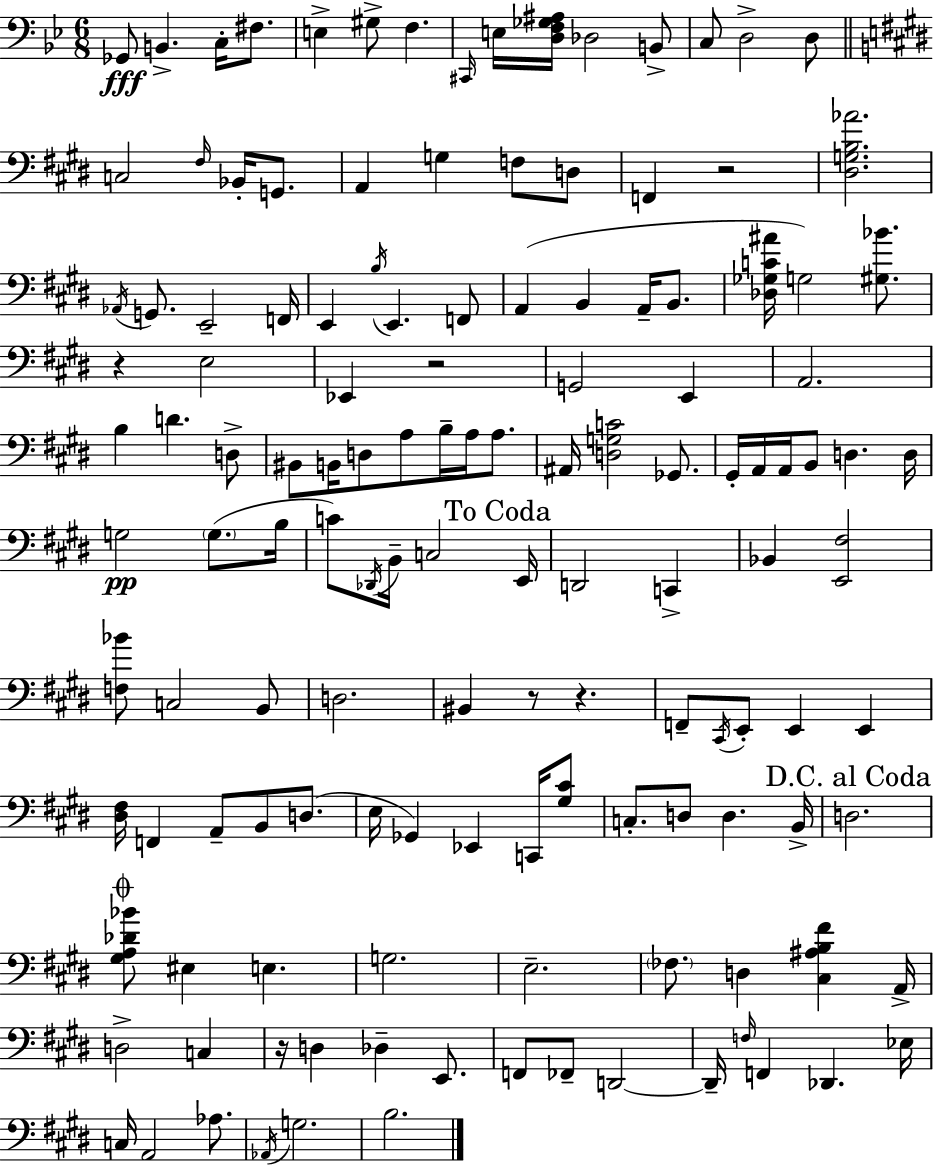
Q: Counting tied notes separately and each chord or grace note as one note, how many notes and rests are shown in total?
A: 135